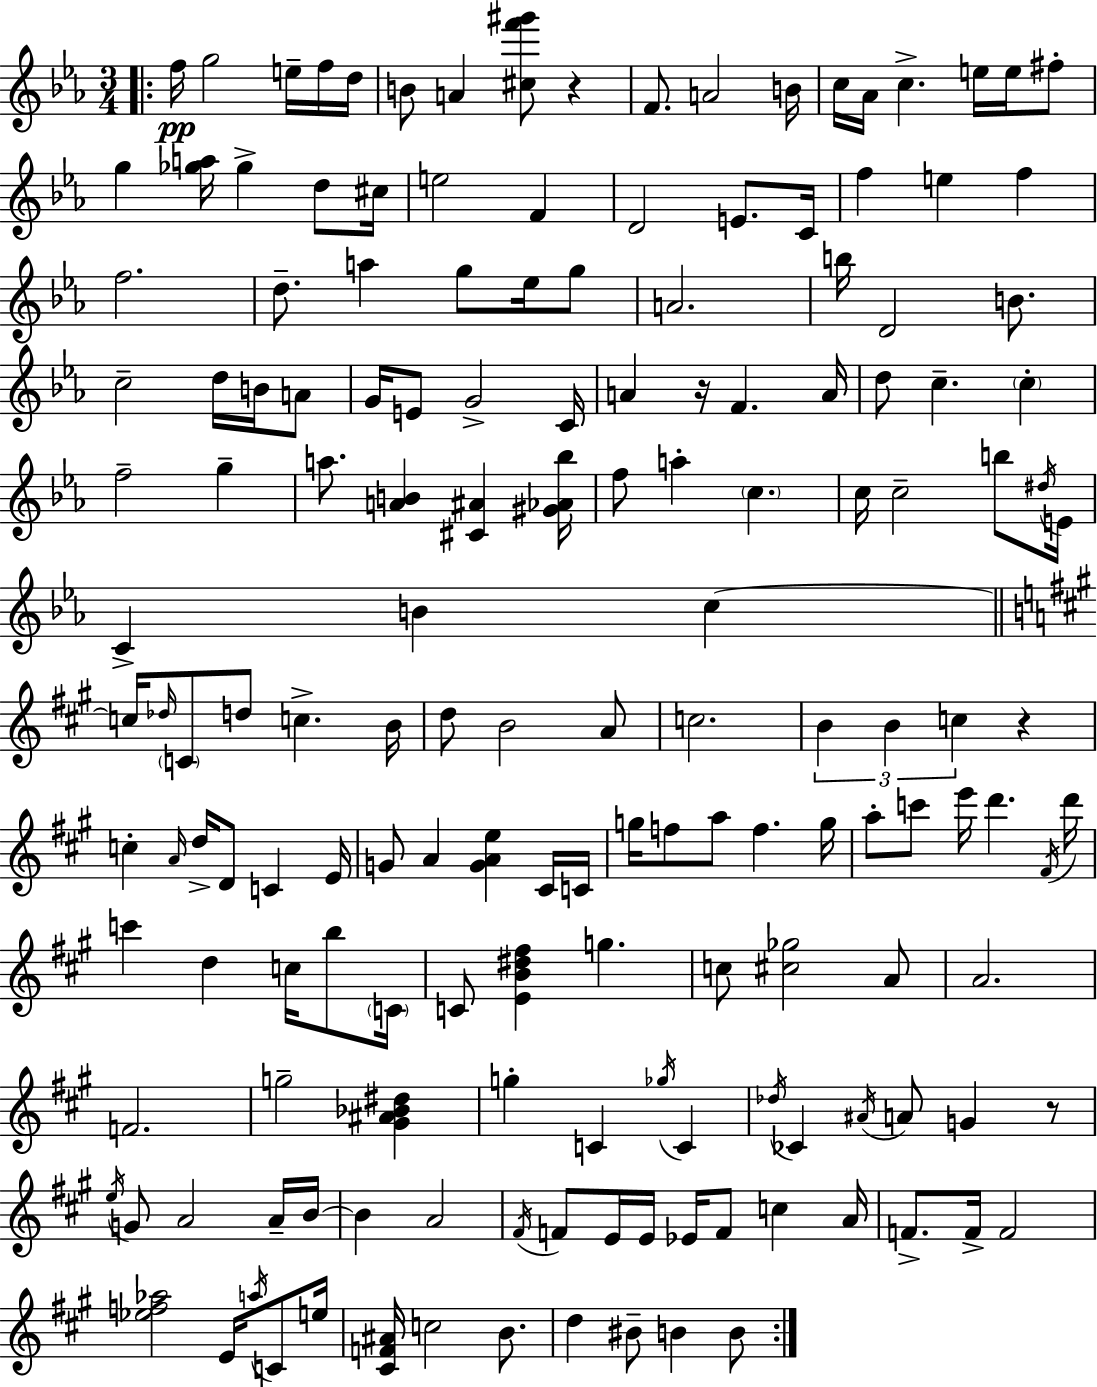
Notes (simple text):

F5/s G5/h E5/s F5/s D5/s B4/e A4/q [C#5,F6,G#6]/e R/q F4/e. A4/h B4/s C5/s Ab4/s C5/q. E5/s E5/s F#5/e G5/q [Gb5,A5]/s Gb5/q D5/e C#5/s E5/h F4/q D4/h E4/e. C4/s F5/q E5/q F5/q F5/h. D5/e. A5/q G5/e Eb5/s G5/e A4/h. B5/s D4/h B4/e. C5/h D5/s B4/s A4/e G4/s E4/e G4/h C4/s A4/q R/s F4/q. A4/s D5/e C5/q. C5/q F5/h G5/q A5/e. [A4,B4]/q [C#4,A#4]/q [G#4,Ab4,Bb5]/s F5/e A5/q C5/q. C5/s C5/h B5/e {D#5/s} E4/s C4/q B4/q C5/q C5/s {Db5/s} C4/e D5/e C5/q. B4/s D5/e B4/h A4/e C5/h. 3(B4/q B4/q C5/q) R/q C5/q {A4/s} D5/s D4/e C4/q E4/s G4/e A4/q [G4,A4,E5]/q C#4/s C4/s G5/s F5/e A5/e F5/q. G5/s A5/e C6/e E6/s D6/q. {F#4/s} D6/s C6/q D5/q C5/s B5/e C4/s C4/e [E4,B4,D#5,F#5]/q G5/q. C5/e [C#5,Gb5]/h A4/e A4/h. F4/h. G5/h [G#4,A#4,Bb4,D#5]/q G5/q C4/q {Gb5/s} C4/q {Db5/s} Cb4/q {A#4/s} A4/e G4/q R/e {E5/s} G4/e A4/h A4/s B4/s B4/q A4/h {F#4/s} F4/e E4/s E4/s Eb4/s F4/e C5/q A4/s F4/e. F4/s F4/h [Eb5,F5,Ab5]/h E4/s {A5/s} C4/e E5/s [C#4,F4,A#4]/s C5/h B4/e. D5/q B#4/e B4/q B4/e